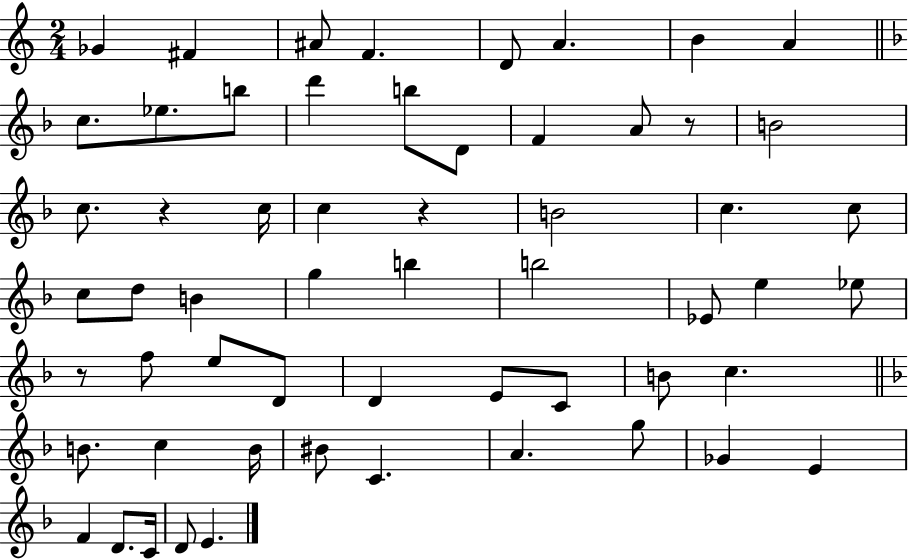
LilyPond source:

{
  \clef treble
  \numericTimeSignature
  \time 2/4
  \key c \major
  ges'4 fis'4 | ais'8 f'4. | d'8 a'4. | b'4 a'4 | \break \bar "||" \break \key f \major c''8. ees''8. b''8 | d'''4 b''8 d'8 | f'4 a'8 r8 | b'2 | \break c''8. r4 c''16 | c''4 r4 | b'2 | c''4. c''8 | \break c''8 d''8 b'4 | g''4 b''4 | b''2 | ees'8 e''4 ees''8 | \break r8 f''8 e''8 d'8 | d'4 e'8 c'8 | b'8 c''4. | \bar "||" \break \key f \major b'8. c''4 b'16 | bis'8 c'4. | a'4. g''8 | ges'4 e'4 | \break f'4 d'8. c'16 | d'8 e'4. | \bar "|."
}